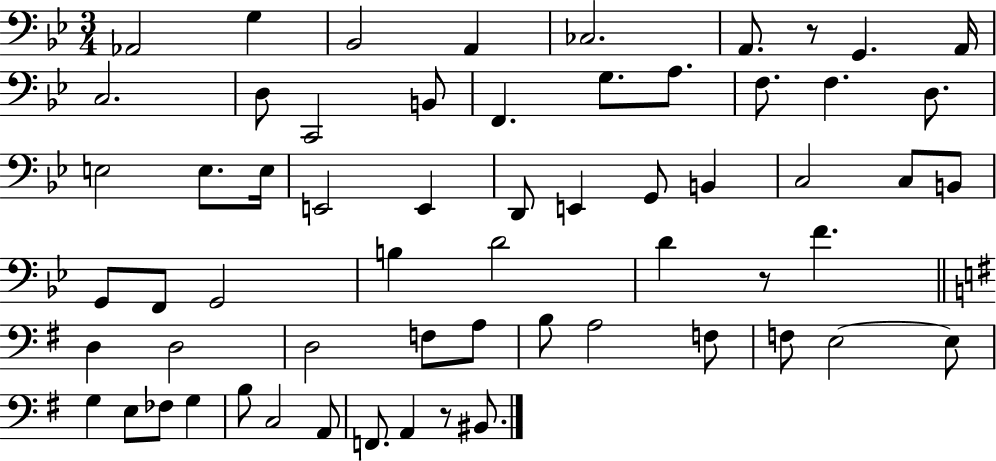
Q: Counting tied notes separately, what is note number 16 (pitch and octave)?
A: F3